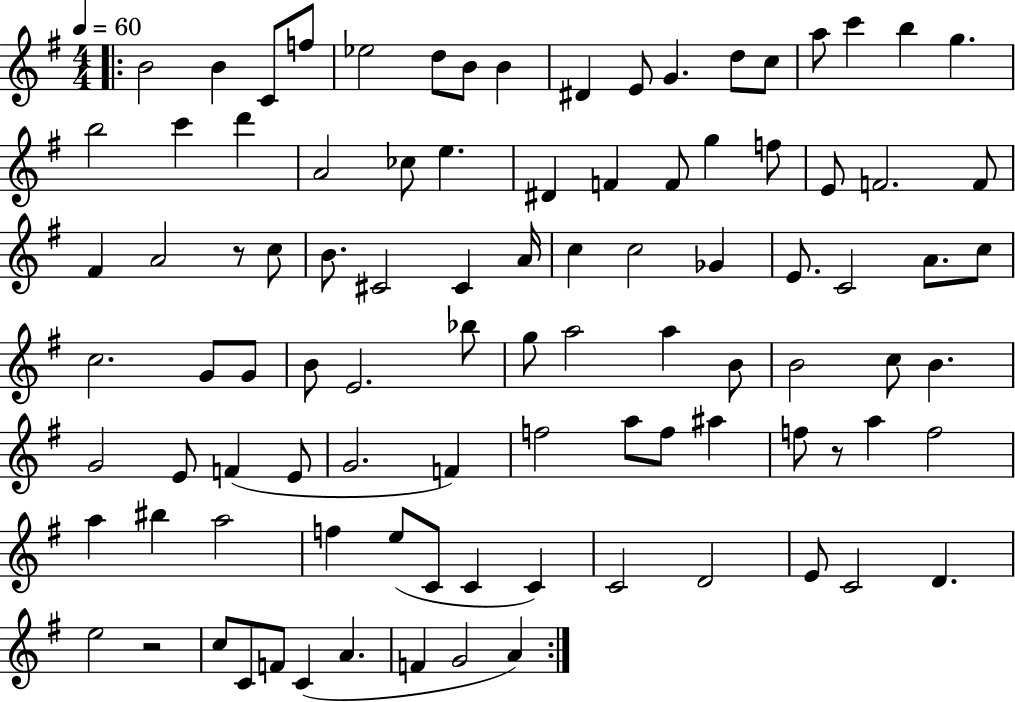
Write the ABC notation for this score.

X:1
T:
M:4/4
L:1/8
Q:1/4=60
K:G
|: B4 B2 C =f | _e4 d B B2 | ^D2 E G3 =d c | a c'2 b2 g3 |
b4 c'2 d'2 | A4 _c e3 | ^D2 =F2 =F g2 =f | E =F6 =F |
F2 A4 z c | B3/2 ^C4 ^C2 A/2 | c2 c4 _G2 | E3/2 C4 A3/2 c |
c6 G G | B E6 _b | g a4 a2 B | B4 c B3 |
G4 E (=F2 E | G6 =F2) | =f4 a =f ^a2 | =f z a2 =f4 |
a2 ^b2 a4 | =f2 (e C C2 C2) | C4 D4 | E C4 D3 |
e4 z4 | c C =F (C2 A3 | =F2 G4 A2) :|